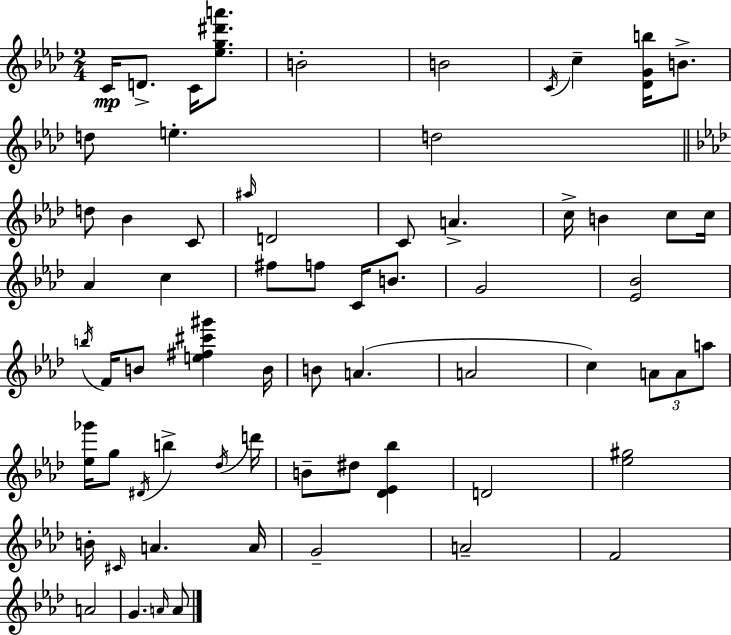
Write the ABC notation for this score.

X:1
T:
M:2/4
L:1/8
K:Fm
!mp!C/2 !accent!=D3/2 C/2 [eg^d'=a']3/2 | .=B4 | =B4 | {/C/2} !tenuto!c2 [DG=b]/2 !accent!=B3/2 |
=d .=e3 | =d4 ||
K:Ab
=d B2 C | {^a/2} =D4 | C !accent!=A3 | !accent!c/2 =B2 c c/2 |
A2 c2 | ^f =f C/2 =B3/2 | G4 | [EB]4 |
{/=b/2} F/2 =B [=e^f^c'^g']2 =B/2 | =B (=A3 | =A4 | c2) (3=A =A =a |
[e_g']/2 =g {/^D/2} !accent!=b2 {/_d/2} =d'/2 | !tenuto!=B ^d [_DE_b]2 | =D4 | [e^g]4 |
.=B/2 {^C/2} =A3 =A/2 | !tenuto!G4 | !tenuto!=A4 | F4 |
=A4 | G3 {=A/2} =A |]